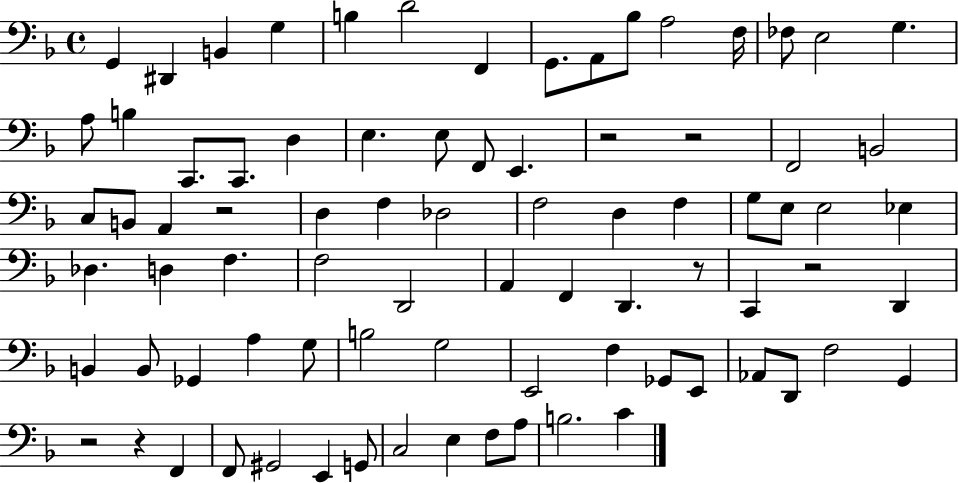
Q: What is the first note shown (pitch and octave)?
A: G2